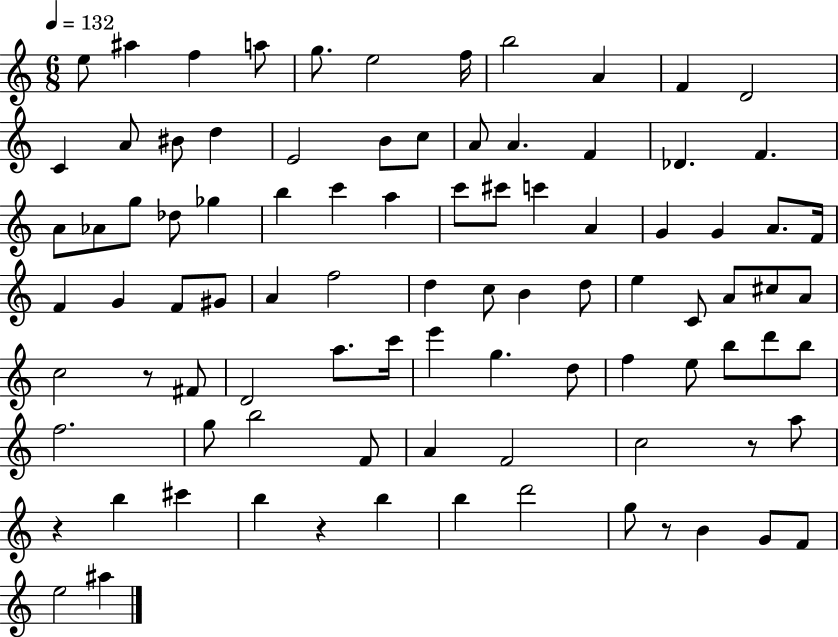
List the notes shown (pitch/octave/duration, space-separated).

E5/e A#5/q F5/q A5/e G5/e. E5/h F5/s B5/h A4/q F4/q D4/h C4/q A4/e B#4/e D5/q E4/h B4/e C5/e A4/e A4/q. F4/q Db4/q. F4/q. A4/e Ab4/e G5/e Db5/e Gb5/q B5/q C6/q A5/q C6/e C#6/e C6/q A4/q G4/q G4/q A4/e. F4/s F4/q G4/q F4/e G#4/e A4/q F5/h D5/q C5/e B4/q D5/e E5/q C4/e A4/e C#5/e A4/e C5/h R/e F#4/e D4/h A5/e. C6/s E6/q G5/q. D5/e F5/q E5/e B5/e D6/e B5/e F5/h. G5/e B5/h F4/e A4/q F4/h C5/h R/e A5/e R/q B5/q C#6/q B5/q R/q B5/q B5/q D6/h G5/e R/e B4/q G4/e F4/e E5/h A#5/q